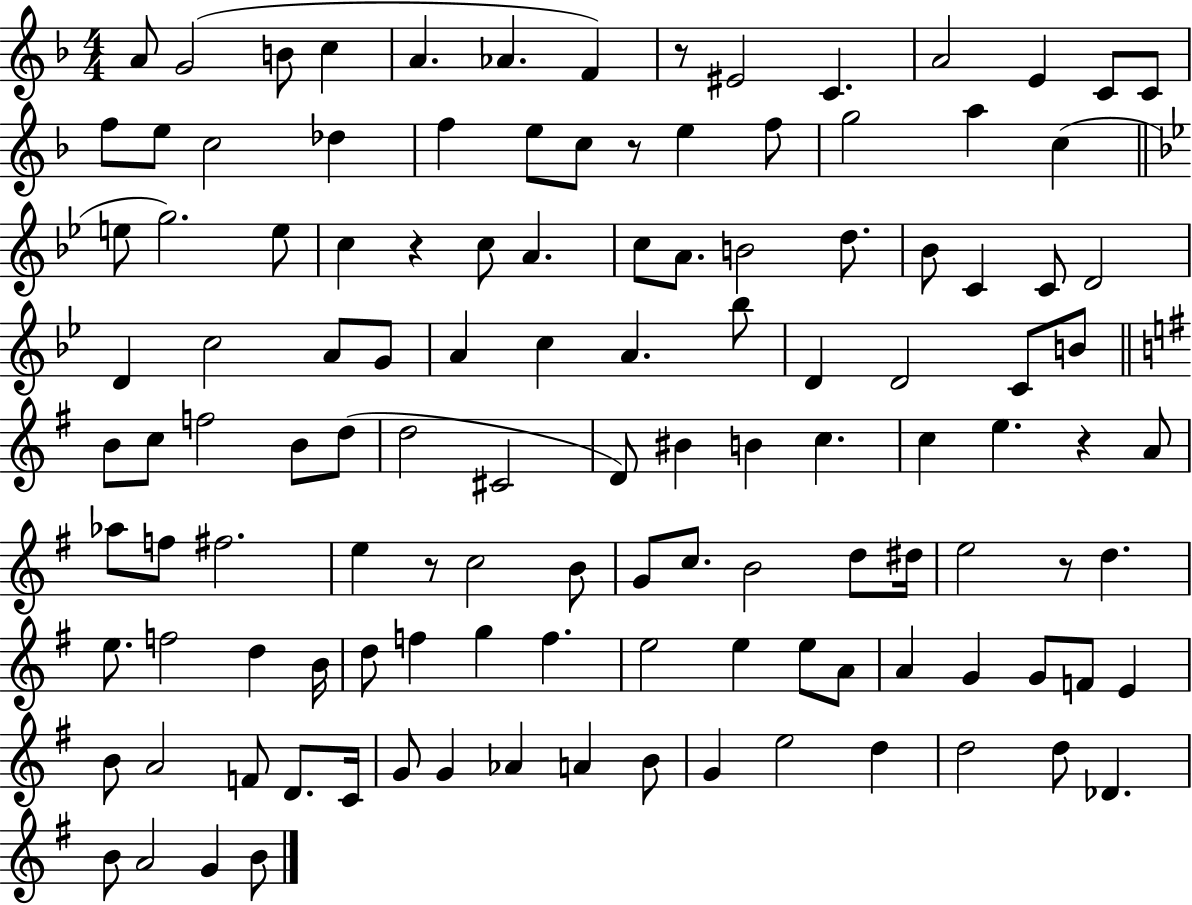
X:1
T:
M:4/4
L:1/8
K:F
A (G4 =B c2 | A3 _A3 F2) | z ^E4 C3 | A4 E2 C C |
f e c4 _d2 | f2 e c z e2 f | g4 a2 (c2 ||
K:Bb
=e g6) =e | c2 z2 c A3 | c A3/2 =B4 d3/2 | B C2 C D4 |
D2 c4 A G | A2 c2 A3 b | D2 D4 C =B ||
K:G
B c =f4 B (d | d4 ^C4 | D) ^B2 =B2 c3 | c2 e3 z2 A |
_a =f ^f6 | e2 z c4 B | G c3/2 B4 d ^d/2 | e4 z d3 |
e3/2 =f4 d2 B/2 | d =f2 g2 =f3 | e4 e2 e A | A2 G2 G =F E2 |
B A4 =F D3/2 C/2 | G G2 _A2 =A2 B | G2 e4 d2 | d4 d _D3 |
B A4 G2 B |]